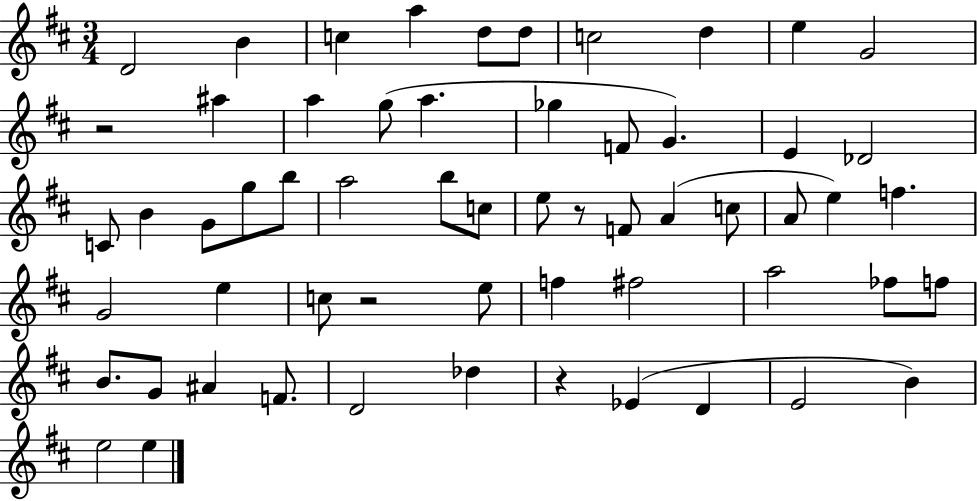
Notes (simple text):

D4/h B4/q C5/q A5/q D5/e D5/e C5/h D5/q E5/q G4/h R/h A#5/q A5/q G5/e A5/q. Gb5/q F4/e G4/q. E4/q Db4/h C4/e B4/q G4/e G5/e B5/e A5/h B5/e C5/e E5/e R/e F4/e A4/q C5/e A4/e E5/q F5/q. G4/h E5/q C5/e R/h E5/e F5/q F#5/h A5/h Fb5/e F5/e B4/e. G4/e A#4/q F4/e. D4/h Db5/q R/q Eb4/q D4/q E4/h B4/q E5/h E5/q